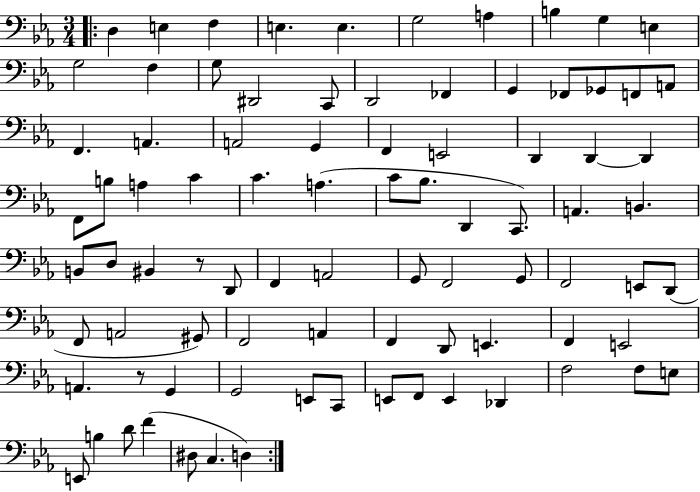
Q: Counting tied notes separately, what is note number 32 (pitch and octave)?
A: F2